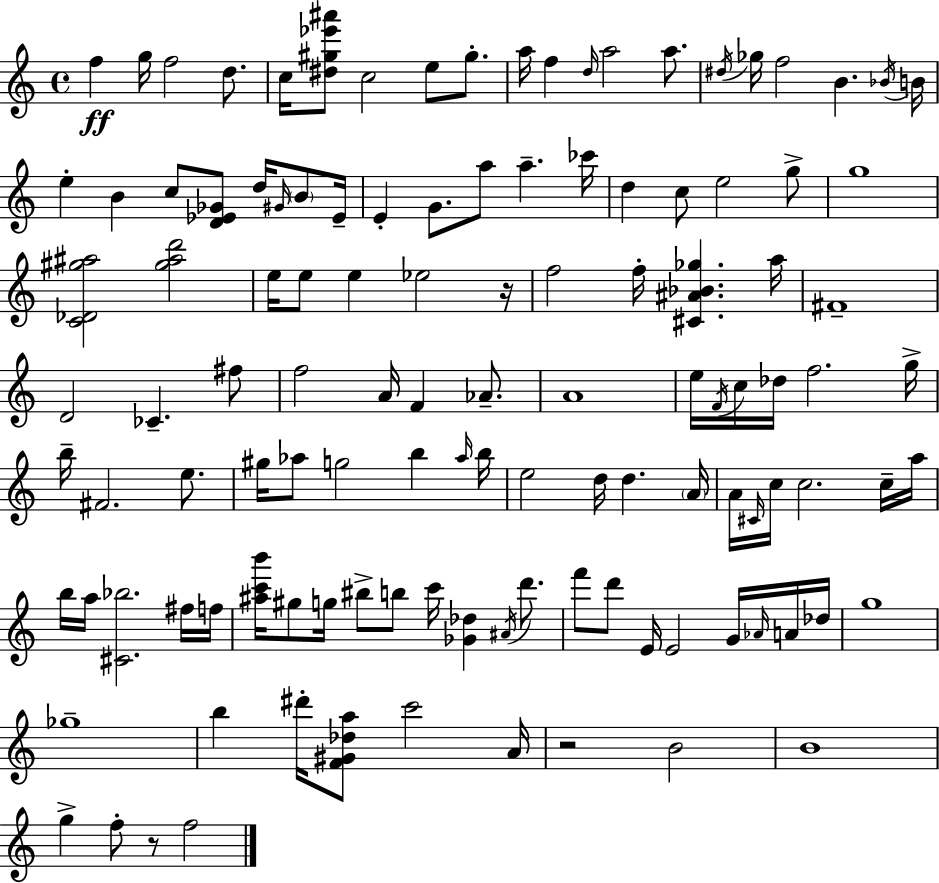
{
  \clef treble
  \time 4/4
  \defaultTimeSignature
  \key c \major
  f''4\ff g''16 f''2 d''8. | c''16 <dis'' gis'' ees''' ais'''>8 c''2 e''8 gis''8.-. | a''16 f''4 \grace { d''16 } a''2 a''8. | \acciaccatura { dis''16 } ges''16 f''2 b'4. \acciaccatura { bes'16 } b'16 | \break e''4-. b'4 c''8 <d' ees' ges'>8 d''16 \grace { gis'16 } \parenthesize b'8 ees'16-- | e'4-. g'8. a''8 a''4.-- ces'''16 | d''4 c''8 e''2 g''8-> | g''1 | \break <c' des' gis'' ais''>2 <gis'' ais'' d'''>2 | e''16 e''8 e''4 ees''2 r16 | f''2 f''16-. <cis' ais' bes' ges''>4. a''16 | fis'1-- | \break d'2 ces'4.-- fis''8 | f''2 a'16 f'4 aes'8.-- | a'1 | e''16 \acciaccatura { f'16 } c''16 des''16 f''2. g''16-> | \break b''16-- fis'2. e''8. | gis''16 aes''8 g''2 b''4 \grace { aes''16 } b''16 | e''2 d''16 d''4. \parenthesize a'16 | a'16 \grace { cis'16 } c''16 c''2. c''16-- a''16 | \break b''16 a''16 <cis' bes''>2. fis''16 f''16 | <ais'' c''' b'''>16 gis''8 g''16 bis''8-> b''8 c'''16 <ges' des''>4 \acciaccatura { ais'16 } d'''8. | f'''8 d'''8 e'16 e'2 g'16 \grace { aes'16 } a'16 des''16 | g''1 | \break ges''1-- | b''4 dis'''16-. <f' gis' des'' a''>8 c'''2 a'16 | r2 b'2 | b'1 | \break g''4-> f''8-. r8 f''2 | \bar "|."
}